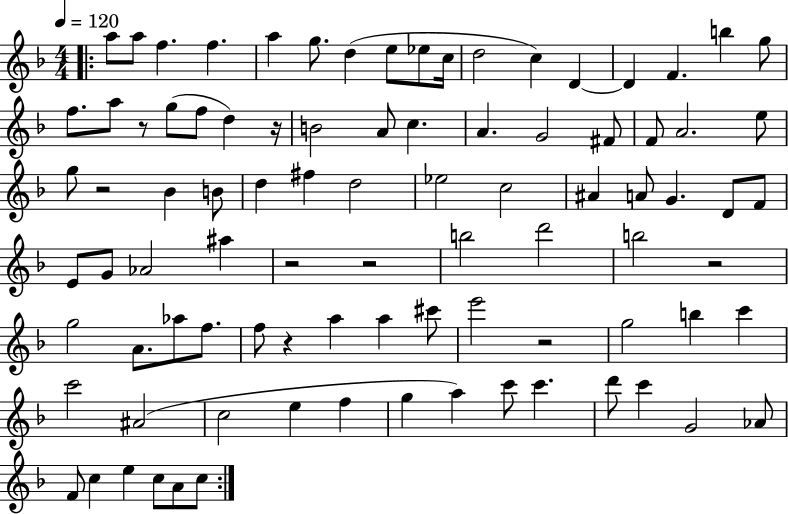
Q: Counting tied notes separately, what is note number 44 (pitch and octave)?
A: F4